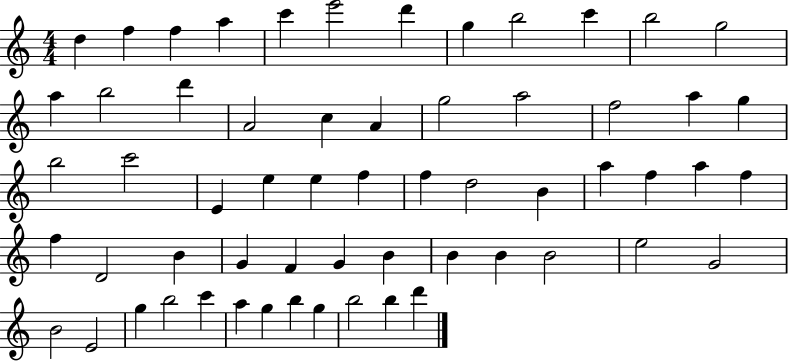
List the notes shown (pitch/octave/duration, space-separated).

D5/q F5/q F5/q A5/q C6/q E6/h D6/q G5/q B5/h C6/q B5/h G5/h A5/q B5/h D6/q A4/h C5/q A4/q G5/h A5/h F5/h A5/q G5/q B5/h C6/h E4/q E5/q E5/q F5/q F5/q D5/h B4/q A5/q F5/q A5/q F5/q F5/q D4/h B4/q G4/q F4/q G4/q B4/q B4/q B4/q B4/h E5/h G4/h B4/h E4/h G5/q B5/h C6/q A5/q G5/q B5/q G5/q B5/h B5/q D6/q